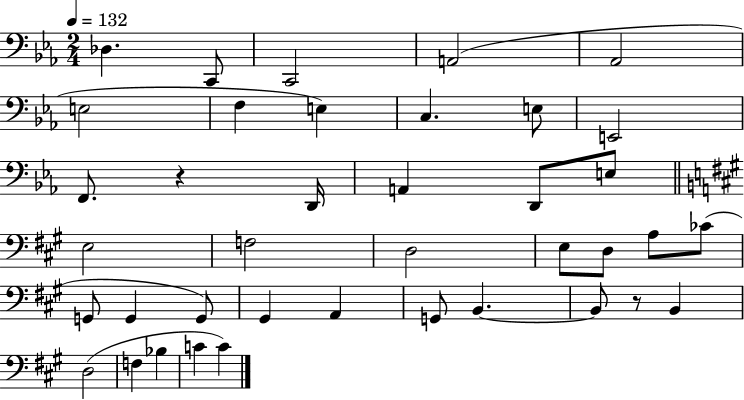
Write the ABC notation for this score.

X:1
T:
M:2/4
L:1/8
Q:1/4=132
K:Eb clef=bass
_D,3 C,, | C,,4 | (=A,,4 | A,,4 |
=E,4 | F,2 =E,2) | C,3 =E, | =E,,4 |
F,,3/2 z2 D,,/2 | =A,,2 D,, =E, ||
K:A clef=bass
E,4 | =F,4 | D,4 | E, D, A, (_C |
=G,, =G,,2 =G,,) | G,,2 A,,2 | =G,, B,,3- | B,, z B,,2 |
(D,4 | =F,2 _B,2 | =C2 =C2) |]